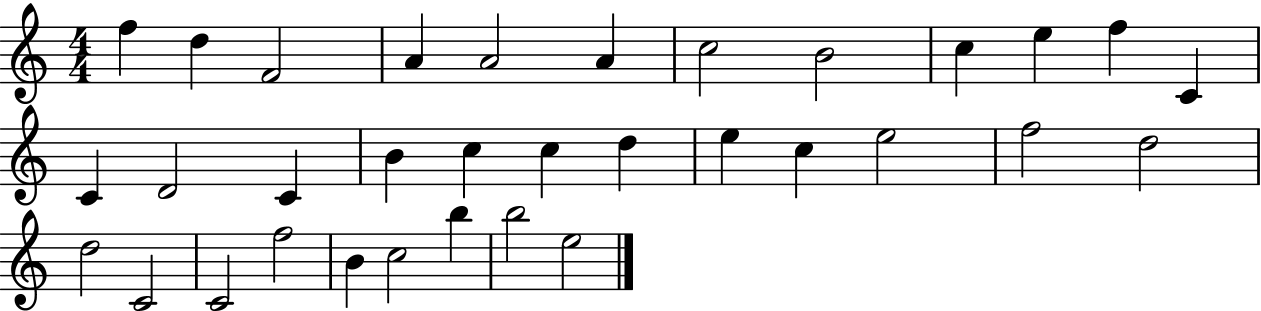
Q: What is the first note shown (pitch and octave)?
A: F5